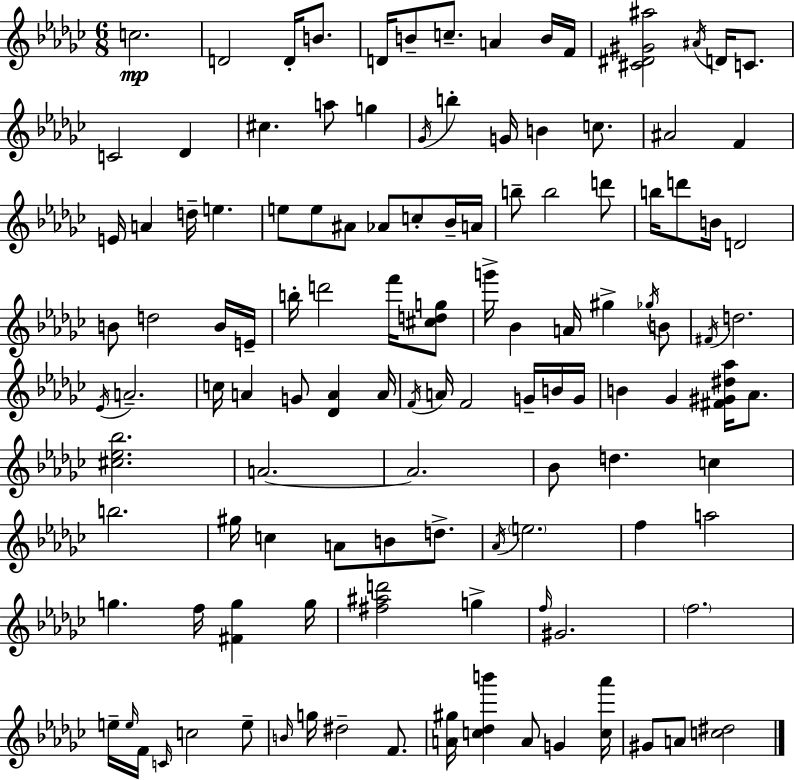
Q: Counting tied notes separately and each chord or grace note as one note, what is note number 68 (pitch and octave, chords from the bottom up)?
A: F4